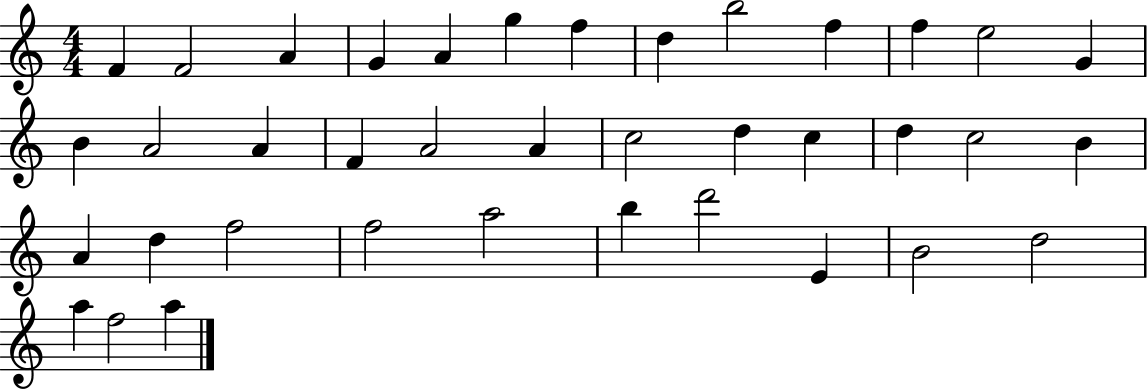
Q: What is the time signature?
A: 4/4